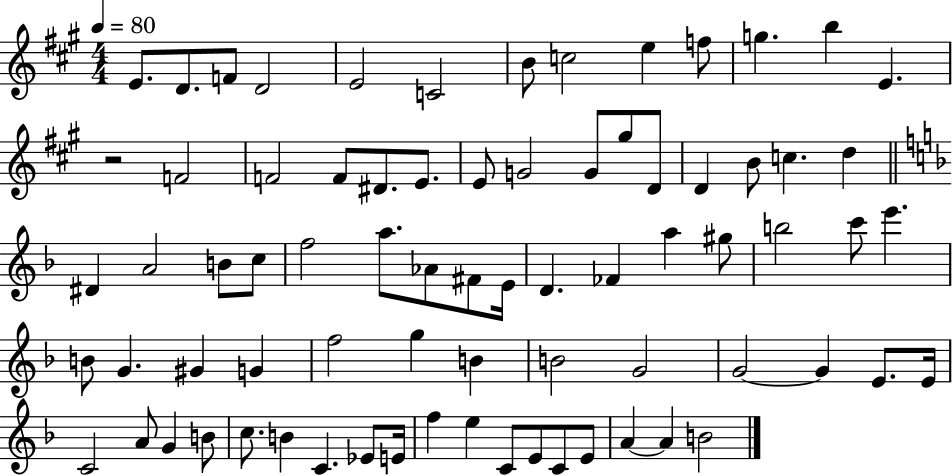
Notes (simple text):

E4/e. D4/e. F4/e D4/h E4/h C4/h B4/e C5/h E5/q F5/e G5/q. B5/q E4/q. R/h F4/h F4/h F4/e D#4/e. E4/e. E4/e G4/h G4/e G#5/e D4/e D4/q B4/e C5/q. D5/q D#4/q A4/h B4/e C5/e F5/h A5/e. Ab4/e F#4/e E4/s D4/q. Fb4/q A5/q G#5/e B5/h C6/e E6/q. B4/e G4/q. G#4/q G4/q F5/h G5/q B4/q B4/h G4/h G4/h G4/q E4/e. E4/s C4/h A4/e G4/q B4/e C5/e. B4/q C4/q. Eb4/e E4/s F5/q E5/q C4/e E4/e C4/e E4/e A4/q A4/q B4/h